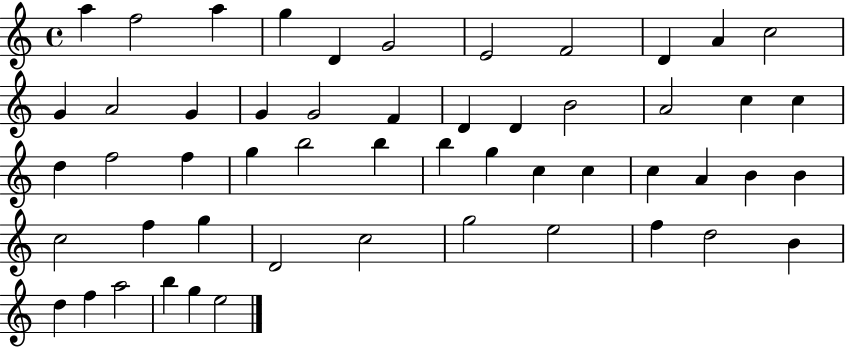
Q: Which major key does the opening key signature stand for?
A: C major